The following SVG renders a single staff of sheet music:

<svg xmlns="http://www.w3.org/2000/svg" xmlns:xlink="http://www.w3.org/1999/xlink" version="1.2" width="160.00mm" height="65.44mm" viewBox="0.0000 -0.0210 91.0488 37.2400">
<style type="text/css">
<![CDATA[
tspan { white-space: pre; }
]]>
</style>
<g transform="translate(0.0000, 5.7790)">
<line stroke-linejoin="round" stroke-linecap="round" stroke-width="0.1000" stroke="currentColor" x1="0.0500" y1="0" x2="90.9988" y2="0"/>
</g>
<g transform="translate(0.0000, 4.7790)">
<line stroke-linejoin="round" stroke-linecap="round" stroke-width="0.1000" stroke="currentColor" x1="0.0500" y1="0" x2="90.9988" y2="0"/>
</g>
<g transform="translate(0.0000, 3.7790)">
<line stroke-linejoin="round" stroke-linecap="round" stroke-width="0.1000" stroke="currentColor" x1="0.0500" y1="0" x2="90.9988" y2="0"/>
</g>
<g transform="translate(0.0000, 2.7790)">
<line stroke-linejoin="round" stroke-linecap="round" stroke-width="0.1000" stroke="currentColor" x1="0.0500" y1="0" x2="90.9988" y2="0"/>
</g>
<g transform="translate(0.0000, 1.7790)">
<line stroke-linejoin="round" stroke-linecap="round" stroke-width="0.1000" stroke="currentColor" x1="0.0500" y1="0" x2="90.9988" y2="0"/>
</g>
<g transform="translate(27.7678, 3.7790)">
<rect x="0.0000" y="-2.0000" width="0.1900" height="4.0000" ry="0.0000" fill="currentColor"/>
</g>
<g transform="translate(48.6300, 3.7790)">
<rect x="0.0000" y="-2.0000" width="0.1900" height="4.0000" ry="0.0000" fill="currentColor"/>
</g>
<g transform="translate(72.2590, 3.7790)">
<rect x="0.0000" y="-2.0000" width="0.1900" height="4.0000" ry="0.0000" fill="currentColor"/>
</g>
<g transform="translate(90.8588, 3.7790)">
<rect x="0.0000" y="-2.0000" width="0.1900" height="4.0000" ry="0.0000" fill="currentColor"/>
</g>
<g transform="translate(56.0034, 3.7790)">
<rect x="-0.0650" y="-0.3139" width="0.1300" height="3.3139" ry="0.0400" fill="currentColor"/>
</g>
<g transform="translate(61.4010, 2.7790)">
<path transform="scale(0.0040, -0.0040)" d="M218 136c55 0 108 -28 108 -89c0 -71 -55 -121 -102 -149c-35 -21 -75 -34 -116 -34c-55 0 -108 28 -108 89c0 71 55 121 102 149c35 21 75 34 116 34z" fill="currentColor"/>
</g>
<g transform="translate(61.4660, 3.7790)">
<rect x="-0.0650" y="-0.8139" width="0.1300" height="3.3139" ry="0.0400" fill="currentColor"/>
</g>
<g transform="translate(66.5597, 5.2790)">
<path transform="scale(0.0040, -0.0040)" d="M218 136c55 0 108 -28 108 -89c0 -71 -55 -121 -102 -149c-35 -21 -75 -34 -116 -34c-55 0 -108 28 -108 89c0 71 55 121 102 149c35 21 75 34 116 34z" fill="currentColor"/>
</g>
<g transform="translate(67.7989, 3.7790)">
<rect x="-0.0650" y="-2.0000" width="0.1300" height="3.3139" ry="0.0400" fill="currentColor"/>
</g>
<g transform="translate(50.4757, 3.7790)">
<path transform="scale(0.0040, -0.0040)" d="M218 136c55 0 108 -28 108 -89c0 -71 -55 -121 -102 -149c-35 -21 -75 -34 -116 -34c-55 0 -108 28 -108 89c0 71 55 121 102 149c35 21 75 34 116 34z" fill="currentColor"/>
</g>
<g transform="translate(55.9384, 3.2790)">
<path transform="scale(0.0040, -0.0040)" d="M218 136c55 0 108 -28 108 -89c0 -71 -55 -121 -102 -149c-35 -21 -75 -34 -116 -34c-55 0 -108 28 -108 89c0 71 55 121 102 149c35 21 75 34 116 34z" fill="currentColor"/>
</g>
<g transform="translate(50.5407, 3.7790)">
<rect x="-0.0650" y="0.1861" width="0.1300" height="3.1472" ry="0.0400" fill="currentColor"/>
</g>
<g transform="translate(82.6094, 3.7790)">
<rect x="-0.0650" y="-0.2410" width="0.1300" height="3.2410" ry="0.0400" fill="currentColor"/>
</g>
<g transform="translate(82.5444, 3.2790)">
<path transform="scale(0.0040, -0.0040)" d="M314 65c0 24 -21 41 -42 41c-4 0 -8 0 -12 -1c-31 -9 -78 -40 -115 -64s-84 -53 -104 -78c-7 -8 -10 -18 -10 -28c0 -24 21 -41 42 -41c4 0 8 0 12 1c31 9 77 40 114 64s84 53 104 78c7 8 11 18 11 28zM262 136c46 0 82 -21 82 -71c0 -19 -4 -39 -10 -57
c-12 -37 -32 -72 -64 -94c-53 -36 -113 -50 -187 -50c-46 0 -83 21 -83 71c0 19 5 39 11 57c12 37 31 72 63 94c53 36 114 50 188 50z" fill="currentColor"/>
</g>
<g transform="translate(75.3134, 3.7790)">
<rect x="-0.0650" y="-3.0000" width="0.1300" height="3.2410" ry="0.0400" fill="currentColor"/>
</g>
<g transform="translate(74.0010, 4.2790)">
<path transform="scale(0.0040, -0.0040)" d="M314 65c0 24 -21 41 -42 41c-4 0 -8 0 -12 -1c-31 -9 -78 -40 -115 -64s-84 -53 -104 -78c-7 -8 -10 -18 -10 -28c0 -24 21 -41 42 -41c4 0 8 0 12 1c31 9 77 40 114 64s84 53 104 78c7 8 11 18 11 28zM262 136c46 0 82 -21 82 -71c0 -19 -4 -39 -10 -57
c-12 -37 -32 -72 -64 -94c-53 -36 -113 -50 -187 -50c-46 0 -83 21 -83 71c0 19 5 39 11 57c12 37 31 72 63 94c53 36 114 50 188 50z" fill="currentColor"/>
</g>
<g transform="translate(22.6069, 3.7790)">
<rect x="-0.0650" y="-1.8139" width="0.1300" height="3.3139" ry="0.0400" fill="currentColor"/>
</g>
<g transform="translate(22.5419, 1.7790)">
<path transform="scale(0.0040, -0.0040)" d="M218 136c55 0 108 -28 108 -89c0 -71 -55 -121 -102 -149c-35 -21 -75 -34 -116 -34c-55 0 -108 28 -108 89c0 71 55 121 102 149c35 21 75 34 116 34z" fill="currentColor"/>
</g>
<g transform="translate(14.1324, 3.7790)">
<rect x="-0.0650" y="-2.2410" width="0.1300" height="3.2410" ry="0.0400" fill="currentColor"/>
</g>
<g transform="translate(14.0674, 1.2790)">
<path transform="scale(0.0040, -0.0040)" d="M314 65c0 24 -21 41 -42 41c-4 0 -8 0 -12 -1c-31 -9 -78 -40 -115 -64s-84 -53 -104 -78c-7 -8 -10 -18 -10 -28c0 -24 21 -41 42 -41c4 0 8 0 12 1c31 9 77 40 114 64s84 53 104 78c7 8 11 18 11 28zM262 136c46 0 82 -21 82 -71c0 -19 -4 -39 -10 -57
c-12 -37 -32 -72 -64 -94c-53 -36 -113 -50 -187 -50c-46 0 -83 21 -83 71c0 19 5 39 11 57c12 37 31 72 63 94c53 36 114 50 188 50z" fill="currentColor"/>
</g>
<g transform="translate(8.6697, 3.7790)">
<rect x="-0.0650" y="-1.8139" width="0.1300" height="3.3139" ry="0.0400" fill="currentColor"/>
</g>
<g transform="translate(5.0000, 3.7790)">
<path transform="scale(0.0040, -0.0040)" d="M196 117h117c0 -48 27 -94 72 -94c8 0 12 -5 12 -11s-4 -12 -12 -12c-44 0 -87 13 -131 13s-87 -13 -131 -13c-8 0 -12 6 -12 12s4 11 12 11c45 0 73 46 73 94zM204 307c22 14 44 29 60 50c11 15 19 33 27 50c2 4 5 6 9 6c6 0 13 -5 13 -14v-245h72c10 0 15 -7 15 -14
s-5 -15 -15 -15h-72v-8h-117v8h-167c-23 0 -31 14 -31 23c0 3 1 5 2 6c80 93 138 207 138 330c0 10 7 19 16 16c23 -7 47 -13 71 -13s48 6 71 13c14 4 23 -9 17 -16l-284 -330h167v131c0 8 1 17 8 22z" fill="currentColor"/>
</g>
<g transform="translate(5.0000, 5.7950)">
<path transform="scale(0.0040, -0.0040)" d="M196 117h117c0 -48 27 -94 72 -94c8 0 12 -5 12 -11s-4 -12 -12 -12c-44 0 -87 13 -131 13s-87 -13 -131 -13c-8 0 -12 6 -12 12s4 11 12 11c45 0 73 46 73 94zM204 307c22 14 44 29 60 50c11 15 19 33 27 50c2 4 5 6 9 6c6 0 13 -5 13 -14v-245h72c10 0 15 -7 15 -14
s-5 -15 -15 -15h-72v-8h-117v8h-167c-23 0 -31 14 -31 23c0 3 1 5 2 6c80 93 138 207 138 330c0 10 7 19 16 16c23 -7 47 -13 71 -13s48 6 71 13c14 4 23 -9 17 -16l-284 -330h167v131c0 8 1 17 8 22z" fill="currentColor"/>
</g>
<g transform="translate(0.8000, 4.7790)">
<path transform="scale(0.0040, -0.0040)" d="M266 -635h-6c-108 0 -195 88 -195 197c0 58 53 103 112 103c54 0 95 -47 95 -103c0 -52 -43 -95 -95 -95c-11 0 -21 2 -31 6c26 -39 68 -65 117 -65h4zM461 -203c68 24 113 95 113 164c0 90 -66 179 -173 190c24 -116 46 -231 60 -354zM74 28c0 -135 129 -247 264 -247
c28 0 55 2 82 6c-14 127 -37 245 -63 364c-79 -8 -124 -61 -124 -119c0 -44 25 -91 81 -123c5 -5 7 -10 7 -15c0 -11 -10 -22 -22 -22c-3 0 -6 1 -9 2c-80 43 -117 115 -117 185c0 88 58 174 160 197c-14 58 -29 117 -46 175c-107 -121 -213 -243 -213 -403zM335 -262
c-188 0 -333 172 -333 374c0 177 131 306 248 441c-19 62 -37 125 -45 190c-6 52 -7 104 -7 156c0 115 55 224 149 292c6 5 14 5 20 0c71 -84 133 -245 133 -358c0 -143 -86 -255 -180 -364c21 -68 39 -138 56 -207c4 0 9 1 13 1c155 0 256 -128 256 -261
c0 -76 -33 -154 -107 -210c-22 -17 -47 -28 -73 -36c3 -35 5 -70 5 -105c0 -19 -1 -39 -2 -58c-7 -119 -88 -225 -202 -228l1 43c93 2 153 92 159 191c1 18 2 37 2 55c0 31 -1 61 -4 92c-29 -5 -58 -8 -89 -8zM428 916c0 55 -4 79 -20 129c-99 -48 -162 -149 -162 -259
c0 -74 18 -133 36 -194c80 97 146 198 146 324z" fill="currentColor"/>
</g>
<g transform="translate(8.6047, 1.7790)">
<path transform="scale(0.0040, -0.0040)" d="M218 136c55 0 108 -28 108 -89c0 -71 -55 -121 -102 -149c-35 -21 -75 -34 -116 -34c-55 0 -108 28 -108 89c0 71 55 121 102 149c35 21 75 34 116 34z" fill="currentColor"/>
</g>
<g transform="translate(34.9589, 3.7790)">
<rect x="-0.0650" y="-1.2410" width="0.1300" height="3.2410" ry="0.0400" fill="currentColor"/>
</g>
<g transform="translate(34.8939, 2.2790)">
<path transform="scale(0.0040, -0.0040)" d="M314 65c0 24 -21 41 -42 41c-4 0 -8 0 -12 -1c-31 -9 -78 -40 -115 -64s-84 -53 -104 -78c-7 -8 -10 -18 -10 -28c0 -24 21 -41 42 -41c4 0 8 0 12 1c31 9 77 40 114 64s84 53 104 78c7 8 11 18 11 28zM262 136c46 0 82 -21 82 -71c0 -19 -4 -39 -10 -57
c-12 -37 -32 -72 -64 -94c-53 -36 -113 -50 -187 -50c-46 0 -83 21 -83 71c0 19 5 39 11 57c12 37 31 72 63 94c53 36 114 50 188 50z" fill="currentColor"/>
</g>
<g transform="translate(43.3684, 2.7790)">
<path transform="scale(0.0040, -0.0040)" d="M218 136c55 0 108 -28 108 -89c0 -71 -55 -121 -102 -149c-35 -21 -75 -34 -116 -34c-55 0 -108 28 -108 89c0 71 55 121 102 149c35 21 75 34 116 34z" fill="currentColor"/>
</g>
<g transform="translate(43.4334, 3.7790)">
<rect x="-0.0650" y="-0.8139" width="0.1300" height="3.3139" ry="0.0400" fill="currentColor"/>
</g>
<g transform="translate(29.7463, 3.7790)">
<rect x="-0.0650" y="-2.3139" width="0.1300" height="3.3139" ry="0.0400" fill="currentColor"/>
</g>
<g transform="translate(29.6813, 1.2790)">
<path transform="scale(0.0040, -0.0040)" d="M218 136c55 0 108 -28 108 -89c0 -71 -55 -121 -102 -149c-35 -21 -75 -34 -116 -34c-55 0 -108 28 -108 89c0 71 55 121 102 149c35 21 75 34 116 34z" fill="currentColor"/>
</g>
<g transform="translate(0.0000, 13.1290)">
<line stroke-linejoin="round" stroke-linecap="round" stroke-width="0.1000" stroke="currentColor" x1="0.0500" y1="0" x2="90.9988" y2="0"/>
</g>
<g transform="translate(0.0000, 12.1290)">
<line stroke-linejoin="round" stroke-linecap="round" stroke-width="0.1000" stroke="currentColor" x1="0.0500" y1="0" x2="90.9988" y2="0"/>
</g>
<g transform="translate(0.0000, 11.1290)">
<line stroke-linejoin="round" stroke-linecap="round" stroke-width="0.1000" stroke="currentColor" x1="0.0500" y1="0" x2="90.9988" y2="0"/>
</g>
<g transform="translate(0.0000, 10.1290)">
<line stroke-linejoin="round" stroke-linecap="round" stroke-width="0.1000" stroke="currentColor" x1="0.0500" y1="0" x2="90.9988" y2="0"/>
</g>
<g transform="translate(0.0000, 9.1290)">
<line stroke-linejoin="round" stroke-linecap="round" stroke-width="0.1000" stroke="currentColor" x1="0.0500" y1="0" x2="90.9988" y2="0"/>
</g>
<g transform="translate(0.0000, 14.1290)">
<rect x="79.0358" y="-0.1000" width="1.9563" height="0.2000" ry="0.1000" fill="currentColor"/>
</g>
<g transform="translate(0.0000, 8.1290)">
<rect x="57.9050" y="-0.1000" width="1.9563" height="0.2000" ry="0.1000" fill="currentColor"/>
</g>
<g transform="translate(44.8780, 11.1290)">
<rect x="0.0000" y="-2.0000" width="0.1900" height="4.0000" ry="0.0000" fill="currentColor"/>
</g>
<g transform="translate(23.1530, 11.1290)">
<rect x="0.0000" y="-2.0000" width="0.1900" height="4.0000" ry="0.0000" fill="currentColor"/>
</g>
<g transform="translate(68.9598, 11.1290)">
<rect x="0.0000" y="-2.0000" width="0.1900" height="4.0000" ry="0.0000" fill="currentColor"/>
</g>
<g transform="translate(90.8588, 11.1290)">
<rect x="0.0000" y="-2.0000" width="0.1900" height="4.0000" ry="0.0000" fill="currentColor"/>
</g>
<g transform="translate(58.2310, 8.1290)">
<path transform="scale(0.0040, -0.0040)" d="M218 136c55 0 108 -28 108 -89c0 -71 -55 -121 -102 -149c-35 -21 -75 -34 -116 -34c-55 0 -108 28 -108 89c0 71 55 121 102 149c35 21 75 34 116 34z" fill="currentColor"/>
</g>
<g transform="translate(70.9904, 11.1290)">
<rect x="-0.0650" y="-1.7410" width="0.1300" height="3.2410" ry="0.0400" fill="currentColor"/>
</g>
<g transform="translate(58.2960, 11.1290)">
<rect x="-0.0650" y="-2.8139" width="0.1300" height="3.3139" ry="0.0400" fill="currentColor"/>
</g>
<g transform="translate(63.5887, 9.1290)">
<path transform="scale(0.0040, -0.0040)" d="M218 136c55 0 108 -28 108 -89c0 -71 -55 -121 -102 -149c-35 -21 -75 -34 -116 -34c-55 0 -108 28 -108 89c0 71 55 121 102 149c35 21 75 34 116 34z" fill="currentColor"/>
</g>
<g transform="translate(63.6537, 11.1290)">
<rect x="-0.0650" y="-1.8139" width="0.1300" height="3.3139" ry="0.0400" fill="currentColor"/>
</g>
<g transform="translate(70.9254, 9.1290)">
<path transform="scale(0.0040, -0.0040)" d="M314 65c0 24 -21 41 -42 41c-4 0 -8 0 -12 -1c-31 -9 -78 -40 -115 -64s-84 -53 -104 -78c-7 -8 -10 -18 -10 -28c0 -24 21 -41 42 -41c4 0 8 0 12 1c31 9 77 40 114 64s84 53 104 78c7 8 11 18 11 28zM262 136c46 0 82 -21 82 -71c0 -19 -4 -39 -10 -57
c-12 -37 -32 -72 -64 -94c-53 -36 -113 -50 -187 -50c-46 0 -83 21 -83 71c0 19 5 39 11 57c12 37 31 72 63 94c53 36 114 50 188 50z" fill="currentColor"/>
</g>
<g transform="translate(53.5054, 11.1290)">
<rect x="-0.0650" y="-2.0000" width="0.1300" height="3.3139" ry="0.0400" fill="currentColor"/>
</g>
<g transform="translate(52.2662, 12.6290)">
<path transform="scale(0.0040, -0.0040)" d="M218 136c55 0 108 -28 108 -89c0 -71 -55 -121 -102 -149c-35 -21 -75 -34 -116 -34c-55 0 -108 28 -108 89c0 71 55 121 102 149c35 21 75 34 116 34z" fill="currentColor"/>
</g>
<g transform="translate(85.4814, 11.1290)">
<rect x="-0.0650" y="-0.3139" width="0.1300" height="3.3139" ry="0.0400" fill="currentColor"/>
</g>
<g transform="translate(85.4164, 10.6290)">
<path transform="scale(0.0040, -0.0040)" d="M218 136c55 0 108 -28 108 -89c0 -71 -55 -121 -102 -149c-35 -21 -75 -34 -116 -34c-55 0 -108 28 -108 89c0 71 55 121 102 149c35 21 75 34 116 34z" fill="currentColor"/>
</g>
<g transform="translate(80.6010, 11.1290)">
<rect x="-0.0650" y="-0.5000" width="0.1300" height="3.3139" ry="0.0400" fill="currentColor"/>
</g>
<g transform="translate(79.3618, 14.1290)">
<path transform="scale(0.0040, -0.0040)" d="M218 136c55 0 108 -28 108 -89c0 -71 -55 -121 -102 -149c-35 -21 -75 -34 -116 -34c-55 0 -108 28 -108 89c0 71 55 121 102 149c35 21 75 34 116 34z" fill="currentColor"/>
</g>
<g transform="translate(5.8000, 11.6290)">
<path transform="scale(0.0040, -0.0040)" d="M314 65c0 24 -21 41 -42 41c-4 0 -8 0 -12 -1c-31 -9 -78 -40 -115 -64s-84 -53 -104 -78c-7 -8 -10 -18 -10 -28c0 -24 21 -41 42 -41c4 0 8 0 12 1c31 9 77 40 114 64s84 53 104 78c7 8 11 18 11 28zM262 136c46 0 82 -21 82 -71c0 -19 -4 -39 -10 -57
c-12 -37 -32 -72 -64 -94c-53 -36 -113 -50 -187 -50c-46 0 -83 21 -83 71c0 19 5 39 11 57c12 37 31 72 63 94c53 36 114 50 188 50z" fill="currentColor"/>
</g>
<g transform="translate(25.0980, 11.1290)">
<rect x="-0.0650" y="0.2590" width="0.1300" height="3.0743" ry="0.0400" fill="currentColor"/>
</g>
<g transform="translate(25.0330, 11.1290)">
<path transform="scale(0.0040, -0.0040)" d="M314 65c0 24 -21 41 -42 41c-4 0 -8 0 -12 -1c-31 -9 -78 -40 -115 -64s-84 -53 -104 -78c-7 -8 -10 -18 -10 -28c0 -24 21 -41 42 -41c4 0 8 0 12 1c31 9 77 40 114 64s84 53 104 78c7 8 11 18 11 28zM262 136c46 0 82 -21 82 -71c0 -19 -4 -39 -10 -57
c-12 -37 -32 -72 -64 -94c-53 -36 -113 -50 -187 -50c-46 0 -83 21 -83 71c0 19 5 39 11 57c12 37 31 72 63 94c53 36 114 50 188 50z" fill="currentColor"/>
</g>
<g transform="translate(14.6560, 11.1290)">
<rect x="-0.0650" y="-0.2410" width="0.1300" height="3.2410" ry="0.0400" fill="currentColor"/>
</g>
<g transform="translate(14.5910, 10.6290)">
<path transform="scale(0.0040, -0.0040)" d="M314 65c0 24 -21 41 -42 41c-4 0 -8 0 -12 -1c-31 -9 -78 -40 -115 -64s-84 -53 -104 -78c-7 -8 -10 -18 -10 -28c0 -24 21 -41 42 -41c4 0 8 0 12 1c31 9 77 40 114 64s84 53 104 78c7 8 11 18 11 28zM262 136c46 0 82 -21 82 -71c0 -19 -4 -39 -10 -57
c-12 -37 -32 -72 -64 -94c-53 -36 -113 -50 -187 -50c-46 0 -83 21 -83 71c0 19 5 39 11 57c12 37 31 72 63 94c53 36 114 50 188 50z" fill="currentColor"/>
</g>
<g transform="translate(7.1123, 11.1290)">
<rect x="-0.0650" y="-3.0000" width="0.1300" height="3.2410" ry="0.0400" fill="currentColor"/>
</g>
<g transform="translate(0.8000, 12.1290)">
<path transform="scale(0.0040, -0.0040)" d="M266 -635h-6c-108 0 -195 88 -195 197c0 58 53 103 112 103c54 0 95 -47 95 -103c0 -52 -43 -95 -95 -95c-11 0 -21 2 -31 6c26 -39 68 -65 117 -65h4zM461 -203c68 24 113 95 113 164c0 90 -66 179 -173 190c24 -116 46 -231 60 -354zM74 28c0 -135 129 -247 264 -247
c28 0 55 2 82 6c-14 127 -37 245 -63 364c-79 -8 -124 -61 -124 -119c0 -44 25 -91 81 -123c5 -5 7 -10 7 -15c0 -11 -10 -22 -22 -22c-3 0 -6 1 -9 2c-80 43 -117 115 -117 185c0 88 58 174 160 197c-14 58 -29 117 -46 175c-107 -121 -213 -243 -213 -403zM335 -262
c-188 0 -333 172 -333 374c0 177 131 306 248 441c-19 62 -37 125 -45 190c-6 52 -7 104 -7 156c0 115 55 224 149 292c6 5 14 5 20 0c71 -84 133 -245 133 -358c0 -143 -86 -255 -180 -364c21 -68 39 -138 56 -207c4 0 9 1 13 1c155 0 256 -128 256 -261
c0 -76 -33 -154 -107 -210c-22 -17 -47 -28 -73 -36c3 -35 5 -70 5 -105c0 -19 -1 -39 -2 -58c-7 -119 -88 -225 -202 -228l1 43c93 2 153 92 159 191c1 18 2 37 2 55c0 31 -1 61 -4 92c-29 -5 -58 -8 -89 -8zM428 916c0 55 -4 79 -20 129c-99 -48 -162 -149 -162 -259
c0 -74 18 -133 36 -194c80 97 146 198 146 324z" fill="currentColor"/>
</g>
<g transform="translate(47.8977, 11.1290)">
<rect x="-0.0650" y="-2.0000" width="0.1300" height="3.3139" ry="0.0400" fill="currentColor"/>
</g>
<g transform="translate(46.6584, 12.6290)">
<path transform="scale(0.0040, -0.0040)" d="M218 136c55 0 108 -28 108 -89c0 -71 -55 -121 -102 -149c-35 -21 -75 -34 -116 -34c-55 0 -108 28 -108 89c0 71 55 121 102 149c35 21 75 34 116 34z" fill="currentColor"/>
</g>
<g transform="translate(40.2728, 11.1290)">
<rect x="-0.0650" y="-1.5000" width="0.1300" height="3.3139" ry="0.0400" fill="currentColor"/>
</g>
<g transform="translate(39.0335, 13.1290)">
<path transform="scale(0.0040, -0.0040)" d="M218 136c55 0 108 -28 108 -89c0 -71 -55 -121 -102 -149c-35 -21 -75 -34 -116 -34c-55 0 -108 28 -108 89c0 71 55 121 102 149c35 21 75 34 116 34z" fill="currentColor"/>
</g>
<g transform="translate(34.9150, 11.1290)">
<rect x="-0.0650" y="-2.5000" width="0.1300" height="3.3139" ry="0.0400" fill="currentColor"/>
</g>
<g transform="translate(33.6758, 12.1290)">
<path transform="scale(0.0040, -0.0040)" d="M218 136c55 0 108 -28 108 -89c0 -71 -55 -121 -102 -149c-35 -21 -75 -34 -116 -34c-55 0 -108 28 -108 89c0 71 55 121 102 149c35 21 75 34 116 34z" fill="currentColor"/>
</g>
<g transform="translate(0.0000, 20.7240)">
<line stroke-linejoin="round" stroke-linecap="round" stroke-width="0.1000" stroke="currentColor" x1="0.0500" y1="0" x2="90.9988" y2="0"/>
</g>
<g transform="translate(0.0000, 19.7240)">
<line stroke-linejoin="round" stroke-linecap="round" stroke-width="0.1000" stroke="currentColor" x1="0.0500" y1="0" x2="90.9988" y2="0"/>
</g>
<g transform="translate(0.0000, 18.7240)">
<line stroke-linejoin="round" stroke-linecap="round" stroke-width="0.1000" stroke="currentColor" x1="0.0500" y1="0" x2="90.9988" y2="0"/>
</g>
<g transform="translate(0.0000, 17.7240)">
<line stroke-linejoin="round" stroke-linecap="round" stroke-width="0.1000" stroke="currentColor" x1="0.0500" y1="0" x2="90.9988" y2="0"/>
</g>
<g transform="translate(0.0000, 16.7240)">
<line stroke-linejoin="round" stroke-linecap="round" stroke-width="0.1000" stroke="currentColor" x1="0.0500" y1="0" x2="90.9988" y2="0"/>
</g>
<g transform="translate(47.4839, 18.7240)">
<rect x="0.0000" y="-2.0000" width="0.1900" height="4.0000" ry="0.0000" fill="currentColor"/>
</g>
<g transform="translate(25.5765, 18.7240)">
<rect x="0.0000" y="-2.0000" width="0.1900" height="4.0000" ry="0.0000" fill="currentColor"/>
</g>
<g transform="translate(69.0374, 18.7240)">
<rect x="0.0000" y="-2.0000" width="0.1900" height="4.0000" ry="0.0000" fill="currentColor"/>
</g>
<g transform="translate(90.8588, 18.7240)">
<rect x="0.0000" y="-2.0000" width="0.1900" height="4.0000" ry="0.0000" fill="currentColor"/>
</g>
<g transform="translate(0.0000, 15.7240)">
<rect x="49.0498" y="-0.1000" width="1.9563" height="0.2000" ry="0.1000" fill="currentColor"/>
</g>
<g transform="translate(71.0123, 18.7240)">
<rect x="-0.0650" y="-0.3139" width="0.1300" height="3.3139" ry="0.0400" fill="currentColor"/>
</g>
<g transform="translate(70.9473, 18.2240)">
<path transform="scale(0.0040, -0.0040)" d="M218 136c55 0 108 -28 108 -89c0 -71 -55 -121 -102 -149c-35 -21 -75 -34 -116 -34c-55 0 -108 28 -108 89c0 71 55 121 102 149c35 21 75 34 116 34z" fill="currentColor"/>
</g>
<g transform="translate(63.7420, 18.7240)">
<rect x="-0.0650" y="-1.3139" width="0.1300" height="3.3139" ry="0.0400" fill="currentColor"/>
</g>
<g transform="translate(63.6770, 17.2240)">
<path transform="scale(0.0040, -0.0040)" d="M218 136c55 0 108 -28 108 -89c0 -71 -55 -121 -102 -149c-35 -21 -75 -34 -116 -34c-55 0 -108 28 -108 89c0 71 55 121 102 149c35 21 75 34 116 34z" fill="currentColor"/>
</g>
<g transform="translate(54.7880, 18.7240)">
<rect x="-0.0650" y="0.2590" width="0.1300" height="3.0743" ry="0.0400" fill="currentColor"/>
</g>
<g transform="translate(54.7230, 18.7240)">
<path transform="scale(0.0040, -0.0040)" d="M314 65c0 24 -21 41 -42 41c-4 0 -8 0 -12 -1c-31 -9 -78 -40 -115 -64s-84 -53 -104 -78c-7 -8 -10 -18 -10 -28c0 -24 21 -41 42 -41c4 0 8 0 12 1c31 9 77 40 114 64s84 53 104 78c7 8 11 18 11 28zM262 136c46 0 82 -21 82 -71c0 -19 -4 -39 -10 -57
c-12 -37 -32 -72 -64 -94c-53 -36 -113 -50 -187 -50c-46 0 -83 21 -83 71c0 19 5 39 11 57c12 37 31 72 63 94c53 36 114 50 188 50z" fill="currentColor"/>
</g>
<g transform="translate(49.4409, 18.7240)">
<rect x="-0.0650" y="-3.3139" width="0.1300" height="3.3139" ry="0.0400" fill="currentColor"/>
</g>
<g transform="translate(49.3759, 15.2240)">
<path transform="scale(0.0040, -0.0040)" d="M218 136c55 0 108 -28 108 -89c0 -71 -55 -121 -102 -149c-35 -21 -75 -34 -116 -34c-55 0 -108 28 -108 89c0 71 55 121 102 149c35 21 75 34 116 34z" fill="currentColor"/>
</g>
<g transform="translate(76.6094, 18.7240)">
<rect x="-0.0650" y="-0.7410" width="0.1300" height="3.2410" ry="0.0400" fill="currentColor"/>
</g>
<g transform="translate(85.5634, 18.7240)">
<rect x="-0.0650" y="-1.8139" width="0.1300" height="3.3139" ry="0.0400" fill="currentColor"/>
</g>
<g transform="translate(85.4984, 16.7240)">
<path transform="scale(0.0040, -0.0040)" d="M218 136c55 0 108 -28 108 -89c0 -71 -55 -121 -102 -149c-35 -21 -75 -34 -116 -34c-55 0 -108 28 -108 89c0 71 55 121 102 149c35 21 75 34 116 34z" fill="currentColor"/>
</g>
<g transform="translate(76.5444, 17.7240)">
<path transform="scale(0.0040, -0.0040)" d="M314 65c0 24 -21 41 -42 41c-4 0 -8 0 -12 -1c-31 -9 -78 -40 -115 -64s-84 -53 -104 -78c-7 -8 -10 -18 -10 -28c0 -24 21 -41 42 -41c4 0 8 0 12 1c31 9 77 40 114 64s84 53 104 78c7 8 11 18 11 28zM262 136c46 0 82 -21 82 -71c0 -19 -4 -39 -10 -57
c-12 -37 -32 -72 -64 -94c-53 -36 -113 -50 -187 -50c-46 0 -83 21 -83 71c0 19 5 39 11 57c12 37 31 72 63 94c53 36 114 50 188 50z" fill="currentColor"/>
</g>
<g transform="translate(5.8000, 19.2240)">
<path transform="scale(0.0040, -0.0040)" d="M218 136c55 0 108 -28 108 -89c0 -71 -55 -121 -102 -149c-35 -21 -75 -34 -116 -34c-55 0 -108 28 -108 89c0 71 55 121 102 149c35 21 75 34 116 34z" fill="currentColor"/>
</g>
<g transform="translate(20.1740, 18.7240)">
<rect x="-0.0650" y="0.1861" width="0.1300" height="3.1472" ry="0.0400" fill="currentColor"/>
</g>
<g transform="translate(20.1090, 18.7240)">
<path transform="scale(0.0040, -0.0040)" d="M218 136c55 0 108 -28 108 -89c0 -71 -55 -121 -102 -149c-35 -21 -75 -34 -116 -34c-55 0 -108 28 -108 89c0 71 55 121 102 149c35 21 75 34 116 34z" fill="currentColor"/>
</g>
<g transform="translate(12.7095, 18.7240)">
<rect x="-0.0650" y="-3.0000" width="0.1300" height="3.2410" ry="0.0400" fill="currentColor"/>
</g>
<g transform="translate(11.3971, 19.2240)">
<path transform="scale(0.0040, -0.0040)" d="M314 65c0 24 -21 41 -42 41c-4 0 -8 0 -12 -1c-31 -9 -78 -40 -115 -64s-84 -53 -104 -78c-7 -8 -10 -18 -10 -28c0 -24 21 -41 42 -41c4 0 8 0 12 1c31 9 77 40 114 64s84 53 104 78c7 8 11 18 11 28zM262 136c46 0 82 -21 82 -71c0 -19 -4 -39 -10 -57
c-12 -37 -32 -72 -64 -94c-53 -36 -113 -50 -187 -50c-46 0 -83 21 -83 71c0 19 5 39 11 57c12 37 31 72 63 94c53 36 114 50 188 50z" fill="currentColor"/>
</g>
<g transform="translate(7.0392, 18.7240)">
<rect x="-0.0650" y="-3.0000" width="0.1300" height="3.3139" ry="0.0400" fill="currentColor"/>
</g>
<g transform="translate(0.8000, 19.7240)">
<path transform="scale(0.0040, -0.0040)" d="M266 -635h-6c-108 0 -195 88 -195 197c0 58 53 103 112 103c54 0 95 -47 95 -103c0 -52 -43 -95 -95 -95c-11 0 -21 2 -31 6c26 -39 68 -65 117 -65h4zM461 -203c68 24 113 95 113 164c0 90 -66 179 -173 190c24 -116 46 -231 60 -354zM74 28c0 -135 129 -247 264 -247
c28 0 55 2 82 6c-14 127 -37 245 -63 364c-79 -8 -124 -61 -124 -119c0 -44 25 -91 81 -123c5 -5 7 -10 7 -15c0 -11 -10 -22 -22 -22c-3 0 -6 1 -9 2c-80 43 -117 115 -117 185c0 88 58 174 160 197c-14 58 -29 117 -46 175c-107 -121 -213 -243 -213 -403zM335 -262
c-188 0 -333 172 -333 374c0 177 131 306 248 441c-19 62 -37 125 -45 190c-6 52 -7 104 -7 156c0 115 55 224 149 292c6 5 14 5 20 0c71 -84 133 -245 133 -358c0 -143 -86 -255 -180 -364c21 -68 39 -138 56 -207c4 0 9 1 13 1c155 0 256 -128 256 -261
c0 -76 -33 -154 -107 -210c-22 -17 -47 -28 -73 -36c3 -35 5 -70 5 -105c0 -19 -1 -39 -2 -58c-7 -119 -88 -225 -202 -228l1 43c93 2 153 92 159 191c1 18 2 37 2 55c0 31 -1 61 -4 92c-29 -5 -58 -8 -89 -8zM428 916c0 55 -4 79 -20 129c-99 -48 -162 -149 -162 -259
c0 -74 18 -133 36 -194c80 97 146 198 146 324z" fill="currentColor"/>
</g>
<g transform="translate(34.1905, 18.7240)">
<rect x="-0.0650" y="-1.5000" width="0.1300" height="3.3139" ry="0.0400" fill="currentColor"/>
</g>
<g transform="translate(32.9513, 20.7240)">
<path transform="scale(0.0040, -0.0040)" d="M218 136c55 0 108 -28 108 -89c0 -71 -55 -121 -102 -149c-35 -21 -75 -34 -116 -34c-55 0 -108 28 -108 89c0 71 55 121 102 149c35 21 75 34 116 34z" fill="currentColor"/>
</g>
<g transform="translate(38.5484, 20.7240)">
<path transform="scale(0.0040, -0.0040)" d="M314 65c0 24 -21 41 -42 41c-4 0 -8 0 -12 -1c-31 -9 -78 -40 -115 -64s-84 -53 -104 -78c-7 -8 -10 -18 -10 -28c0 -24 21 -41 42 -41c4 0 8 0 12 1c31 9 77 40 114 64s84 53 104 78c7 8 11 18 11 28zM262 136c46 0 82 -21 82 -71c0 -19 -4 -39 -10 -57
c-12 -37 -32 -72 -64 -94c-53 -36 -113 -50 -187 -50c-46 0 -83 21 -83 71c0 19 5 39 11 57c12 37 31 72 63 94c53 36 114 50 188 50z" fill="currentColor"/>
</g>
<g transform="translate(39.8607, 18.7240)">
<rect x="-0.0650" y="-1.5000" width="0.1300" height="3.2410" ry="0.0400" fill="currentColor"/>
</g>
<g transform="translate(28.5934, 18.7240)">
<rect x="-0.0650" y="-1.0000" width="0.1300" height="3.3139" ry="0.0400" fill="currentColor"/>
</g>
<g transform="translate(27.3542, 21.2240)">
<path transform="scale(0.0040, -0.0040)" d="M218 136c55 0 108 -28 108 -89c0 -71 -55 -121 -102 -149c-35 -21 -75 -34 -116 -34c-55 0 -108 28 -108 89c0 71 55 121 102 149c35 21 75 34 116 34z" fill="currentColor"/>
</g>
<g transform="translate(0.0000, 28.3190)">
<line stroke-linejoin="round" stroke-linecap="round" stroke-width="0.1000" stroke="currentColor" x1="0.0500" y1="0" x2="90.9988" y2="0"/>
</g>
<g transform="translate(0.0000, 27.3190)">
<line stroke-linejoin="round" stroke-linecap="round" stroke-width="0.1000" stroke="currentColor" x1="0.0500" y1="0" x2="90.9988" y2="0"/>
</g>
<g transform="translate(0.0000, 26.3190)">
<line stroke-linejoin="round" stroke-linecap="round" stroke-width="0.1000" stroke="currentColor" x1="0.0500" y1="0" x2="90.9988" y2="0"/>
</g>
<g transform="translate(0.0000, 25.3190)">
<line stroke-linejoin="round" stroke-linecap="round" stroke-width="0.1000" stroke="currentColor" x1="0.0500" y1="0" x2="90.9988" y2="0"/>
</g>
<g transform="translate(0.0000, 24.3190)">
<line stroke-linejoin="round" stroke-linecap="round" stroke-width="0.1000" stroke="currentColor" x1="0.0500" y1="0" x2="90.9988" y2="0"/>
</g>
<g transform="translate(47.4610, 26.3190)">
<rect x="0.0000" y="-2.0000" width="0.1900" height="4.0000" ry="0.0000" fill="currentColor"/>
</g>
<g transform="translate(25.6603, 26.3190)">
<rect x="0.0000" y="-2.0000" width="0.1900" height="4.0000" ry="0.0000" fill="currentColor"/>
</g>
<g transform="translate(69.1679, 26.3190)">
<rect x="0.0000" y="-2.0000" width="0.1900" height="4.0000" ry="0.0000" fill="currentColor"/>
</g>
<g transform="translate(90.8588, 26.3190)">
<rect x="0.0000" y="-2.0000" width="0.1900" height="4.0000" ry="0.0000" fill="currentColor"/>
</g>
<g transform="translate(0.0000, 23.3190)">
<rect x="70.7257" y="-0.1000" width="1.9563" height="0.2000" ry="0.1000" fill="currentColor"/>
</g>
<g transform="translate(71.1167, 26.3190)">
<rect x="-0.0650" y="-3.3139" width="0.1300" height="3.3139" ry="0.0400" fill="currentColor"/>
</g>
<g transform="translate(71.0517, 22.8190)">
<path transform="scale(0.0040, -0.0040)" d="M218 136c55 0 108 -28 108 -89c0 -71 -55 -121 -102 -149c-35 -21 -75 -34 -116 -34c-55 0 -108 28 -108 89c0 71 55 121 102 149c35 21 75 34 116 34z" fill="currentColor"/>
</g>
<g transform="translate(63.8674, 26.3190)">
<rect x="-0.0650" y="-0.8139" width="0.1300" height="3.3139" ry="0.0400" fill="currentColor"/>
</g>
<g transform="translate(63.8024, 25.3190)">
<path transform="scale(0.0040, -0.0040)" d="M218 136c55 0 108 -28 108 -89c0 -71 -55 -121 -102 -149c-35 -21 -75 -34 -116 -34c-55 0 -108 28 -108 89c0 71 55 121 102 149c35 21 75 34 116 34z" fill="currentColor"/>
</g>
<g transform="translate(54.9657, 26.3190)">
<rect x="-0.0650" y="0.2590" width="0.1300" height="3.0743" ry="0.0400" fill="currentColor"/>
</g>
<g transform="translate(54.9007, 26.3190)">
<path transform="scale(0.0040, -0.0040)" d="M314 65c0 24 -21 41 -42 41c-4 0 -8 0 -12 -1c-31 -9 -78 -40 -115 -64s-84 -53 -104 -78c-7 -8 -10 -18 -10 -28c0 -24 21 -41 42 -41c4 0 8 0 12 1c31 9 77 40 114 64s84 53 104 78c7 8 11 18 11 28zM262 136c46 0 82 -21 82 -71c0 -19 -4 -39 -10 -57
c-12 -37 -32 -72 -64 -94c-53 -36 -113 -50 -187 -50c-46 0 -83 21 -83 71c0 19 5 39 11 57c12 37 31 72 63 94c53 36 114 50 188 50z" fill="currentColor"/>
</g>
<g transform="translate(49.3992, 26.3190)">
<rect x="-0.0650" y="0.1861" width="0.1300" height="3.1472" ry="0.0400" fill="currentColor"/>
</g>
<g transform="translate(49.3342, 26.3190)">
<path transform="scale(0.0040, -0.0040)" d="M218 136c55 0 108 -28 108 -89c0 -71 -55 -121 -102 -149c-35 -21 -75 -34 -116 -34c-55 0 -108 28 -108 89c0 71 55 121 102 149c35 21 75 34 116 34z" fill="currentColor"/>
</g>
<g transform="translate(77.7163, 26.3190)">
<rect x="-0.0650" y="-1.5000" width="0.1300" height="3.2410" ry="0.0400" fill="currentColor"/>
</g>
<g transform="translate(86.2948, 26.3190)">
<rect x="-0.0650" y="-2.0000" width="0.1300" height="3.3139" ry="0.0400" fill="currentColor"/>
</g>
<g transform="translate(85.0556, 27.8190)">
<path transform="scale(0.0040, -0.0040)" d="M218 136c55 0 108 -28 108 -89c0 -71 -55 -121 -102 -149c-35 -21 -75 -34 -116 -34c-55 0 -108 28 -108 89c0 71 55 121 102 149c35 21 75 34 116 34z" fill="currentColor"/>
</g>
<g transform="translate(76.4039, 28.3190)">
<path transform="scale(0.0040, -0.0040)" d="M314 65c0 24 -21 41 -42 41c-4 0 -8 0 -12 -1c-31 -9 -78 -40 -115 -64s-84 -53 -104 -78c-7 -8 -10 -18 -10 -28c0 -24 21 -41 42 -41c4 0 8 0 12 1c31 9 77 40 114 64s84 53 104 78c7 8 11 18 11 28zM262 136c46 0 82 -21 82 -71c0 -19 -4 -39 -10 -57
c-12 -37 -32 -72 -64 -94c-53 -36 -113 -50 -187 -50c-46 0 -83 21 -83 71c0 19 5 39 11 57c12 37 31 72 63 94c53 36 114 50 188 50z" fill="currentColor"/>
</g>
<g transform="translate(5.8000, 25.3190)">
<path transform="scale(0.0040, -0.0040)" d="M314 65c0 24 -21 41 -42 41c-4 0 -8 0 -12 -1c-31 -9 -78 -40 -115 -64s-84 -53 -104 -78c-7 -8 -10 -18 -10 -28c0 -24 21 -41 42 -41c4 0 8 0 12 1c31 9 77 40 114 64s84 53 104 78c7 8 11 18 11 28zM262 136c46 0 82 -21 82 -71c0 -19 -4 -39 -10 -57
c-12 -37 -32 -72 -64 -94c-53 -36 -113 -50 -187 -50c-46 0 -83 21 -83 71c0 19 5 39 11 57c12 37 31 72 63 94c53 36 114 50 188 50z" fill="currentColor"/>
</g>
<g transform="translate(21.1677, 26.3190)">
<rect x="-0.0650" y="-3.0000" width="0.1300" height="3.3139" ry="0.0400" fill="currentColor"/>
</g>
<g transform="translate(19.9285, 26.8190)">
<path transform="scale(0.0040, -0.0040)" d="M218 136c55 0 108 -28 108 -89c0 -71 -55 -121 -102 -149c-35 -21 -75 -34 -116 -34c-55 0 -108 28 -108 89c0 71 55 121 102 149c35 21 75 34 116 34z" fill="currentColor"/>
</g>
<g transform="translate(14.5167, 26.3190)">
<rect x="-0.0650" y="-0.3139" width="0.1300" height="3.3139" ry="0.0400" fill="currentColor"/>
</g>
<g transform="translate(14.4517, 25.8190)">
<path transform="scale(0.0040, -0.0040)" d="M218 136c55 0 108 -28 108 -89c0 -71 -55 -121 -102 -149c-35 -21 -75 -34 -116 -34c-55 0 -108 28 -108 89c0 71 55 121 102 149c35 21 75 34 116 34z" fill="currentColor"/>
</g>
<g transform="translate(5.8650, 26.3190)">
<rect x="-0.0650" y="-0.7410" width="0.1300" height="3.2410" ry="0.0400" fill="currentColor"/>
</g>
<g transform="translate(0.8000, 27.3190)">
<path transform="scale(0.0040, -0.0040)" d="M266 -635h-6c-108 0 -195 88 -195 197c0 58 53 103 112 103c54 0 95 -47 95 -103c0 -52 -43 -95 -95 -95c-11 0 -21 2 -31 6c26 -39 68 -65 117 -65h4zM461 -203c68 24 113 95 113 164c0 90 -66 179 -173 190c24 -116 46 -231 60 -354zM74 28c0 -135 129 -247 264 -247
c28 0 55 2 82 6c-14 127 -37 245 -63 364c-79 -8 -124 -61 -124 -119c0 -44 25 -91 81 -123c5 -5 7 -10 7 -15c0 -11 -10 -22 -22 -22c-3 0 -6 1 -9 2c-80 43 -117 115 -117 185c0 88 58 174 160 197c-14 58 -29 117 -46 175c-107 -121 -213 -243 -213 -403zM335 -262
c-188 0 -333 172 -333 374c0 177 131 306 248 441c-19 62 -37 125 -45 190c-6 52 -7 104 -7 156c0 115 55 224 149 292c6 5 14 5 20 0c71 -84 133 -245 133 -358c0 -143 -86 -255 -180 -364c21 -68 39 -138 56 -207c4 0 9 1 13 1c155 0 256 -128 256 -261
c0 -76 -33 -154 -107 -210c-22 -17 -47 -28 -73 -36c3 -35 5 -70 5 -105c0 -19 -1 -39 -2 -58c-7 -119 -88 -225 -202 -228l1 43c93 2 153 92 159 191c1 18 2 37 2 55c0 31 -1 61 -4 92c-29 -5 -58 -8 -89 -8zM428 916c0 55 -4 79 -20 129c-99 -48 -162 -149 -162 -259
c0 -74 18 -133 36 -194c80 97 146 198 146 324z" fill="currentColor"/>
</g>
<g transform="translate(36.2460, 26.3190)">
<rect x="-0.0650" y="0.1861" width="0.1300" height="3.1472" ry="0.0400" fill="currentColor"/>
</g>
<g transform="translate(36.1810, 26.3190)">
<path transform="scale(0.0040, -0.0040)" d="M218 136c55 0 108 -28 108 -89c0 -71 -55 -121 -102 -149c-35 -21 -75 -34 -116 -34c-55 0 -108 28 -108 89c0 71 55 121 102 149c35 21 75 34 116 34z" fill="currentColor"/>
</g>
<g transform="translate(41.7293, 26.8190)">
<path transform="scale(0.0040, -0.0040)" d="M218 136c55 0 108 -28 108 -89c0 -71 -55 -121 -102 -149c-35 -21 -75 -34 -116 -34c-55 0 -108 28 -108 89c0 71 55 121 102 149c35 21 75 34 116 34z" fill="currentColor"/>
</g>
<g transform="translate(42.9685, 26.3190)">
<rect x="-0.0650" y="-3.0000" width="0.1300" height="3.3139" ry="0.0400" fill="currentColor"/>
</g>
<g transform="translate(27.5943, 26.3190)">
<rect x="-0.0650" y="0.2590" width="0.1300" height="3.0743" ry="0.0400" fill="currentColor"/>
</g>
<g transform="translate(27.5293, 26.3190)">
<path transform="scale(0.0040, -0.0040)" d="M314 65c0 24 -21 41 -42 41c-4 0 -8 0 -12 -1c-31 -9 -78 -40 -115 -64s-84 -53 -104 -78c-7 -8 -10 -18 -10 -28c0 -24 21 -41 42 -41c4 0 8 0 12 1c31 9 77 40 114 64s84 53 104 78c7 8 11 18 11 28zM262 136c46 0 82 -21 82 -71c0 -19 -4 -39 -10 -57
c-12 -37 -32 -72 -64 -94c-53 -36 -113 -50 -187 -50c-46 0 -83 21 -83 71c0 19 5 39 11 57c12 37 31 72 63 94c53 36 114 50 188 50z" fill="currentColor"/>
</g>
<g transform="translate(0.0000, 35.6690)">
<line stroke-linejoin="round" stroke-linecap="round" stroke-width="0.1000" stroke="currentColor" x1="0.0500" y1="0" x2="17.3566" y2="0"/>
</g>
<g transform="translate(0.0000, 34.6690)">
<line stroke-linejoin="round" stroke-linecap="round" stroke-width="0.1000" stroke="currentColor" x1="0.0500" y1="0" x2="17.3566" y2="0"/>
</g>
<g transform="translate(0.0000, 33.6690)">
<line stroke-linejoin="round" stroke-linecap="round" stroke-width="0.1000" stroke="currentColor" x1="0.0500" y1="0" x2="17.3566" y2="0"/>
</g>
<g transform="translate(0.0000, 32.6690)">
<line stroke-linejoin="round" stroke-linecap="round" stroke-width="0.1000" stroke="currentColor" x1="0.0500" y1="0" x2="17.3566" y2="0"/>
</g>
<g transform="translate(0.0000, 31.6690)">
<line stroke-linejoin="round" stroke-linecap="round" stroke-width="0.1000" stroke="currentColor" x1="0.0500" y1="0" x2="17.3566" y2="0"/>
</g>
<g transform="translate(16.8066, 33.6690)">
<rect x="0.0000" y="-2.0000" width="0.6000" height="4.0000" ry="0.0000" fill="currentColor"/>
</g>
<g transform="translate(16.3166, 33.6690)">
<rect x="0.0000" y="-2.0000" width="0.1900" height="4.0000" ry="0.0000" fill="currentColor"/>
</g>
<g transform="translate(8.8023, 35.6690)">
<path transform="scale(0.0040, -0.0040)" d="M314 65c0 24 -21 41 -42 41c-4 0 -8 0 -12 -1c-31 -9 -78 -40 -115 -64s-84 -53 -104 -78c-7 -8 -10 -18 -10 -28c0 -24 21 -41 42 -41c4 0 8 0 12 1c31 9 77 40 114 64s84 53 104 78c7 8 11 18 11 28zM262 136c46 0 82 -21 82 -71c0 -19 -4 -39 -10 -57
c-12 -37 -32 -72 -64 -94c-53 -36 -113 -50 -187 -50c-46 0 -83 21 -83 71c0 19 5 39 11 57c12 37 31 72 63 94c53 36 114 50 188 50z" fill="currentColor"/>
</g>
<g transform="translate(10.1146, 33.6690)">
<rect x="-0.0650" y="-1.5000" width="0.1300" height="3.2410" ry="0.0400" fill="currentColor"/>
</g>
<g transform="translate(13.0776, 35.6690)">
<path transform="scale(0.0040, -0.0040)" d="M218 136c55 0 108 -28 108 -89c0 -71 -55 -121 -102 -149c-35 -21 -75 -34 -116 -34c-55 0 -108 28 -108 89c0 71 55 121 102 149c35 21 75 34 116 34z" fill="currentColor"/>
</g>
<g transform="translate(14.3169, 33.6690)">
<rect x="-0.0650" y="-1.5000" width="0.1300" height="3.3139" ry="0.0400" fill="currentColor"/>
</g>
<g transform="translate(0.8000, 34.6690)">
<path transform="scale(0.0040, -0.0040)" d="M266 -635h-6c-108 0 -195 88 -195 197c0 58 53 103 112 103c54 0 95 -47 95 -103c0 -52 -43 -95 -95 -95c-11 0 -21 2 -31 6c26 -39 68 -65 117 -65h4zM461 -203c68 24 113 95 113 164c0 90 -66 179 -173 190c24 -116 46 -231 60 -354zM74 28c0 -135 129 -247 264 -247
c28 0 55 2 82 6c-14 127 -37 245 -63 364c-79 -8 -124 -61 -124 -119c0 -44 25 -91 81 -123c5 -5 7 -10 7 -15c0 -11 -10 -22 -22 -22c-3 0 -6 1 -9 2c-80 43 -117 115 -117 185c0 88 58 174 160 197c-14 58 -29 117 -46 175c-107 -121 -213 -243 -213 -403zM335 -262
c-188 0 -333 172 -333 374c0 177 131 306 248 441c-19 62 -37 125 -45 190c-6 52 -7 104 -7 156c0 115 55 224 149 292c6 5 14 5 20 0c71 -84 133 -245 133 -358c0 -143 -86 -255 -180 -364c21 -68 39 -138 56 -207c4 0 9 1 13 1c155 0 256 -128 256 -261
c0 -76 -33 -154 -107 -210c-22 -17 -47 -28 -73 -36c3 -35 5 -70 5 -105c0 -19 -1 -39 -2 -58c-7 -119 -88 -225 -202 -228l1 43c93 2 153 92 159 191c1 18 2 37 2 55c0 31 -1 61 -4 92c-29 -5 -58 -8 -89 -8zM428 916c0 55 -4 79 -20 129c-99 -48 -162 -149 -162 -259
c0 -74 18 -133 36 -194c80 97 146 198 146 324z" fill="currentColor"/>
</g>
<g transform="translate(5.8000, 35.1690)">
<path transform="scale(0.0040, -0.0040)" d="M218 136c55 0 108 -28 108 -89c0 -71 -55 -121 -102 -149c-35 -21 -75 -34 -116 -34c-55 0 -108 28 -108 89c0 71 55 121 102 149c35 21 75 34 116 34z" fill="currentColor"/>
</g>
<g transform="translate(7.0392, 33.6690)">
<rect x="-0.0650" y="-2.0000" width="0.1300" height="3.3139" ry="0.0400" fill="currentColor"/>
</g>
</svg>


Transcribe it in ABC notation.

X:1
T:
M:4/4
L:1/8
K:C
f2 g4 f2 | g2 e4 d2 | B2 c2 d2 F2 | A4 c4 |
A4 c4 | B4 G2 E2 | F2 F2 a2 f2 | f4 C2 c2 |
A2 A4 B2 | D2 E2 E4 | b2 B4 e2 | c2 d4 f2 |
d4 c2 A2 | B4 B2 A2 | B2 B4 d2 | b2 E4 F2 |
F2 E4 E2 |]